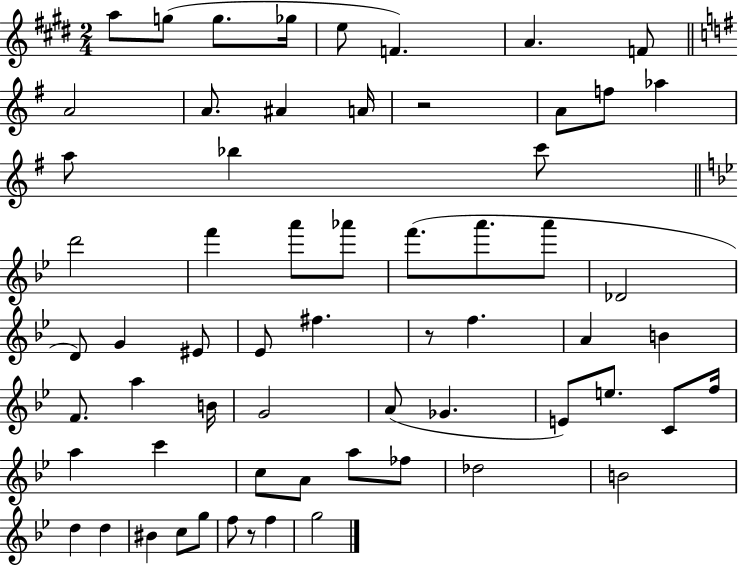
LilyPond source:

{
  \clef treble
  \numericTimeSignature
  \time 2/4
  \key e \major
  a''8 g''8( g''8. ges''16 | e''8 f'4.) | a'4. f'8 | \bar "||" \break \key e \minor a'2 | a'8. ais'4 a'16 | r2 | a'8 f''8 aes''4 | \break a''8 bes''4 c'''8 | \bar "||" \break \key bes \major d'''2 | f'''4 a'''8 aes'''8 | f'''8.( a'''8. a'''8 | des'2 | \break d'8) g'4 eis'8 | ees'8 fis''4. | r8 f''4. | a'4 b'4 | \break f'8. a''4 b'16 | g'2 | a'8( ges'4. | e'8) e''8. c'8 f''16 | \break a''4 c'''4 | c''8 a'8 a''8 fes''8 | des''2 | b'2 | \break d''4 d''4 | bis'4 c''8 g''8 | f''8 r8 f''4 | g''2 | \break \bar "|."
}